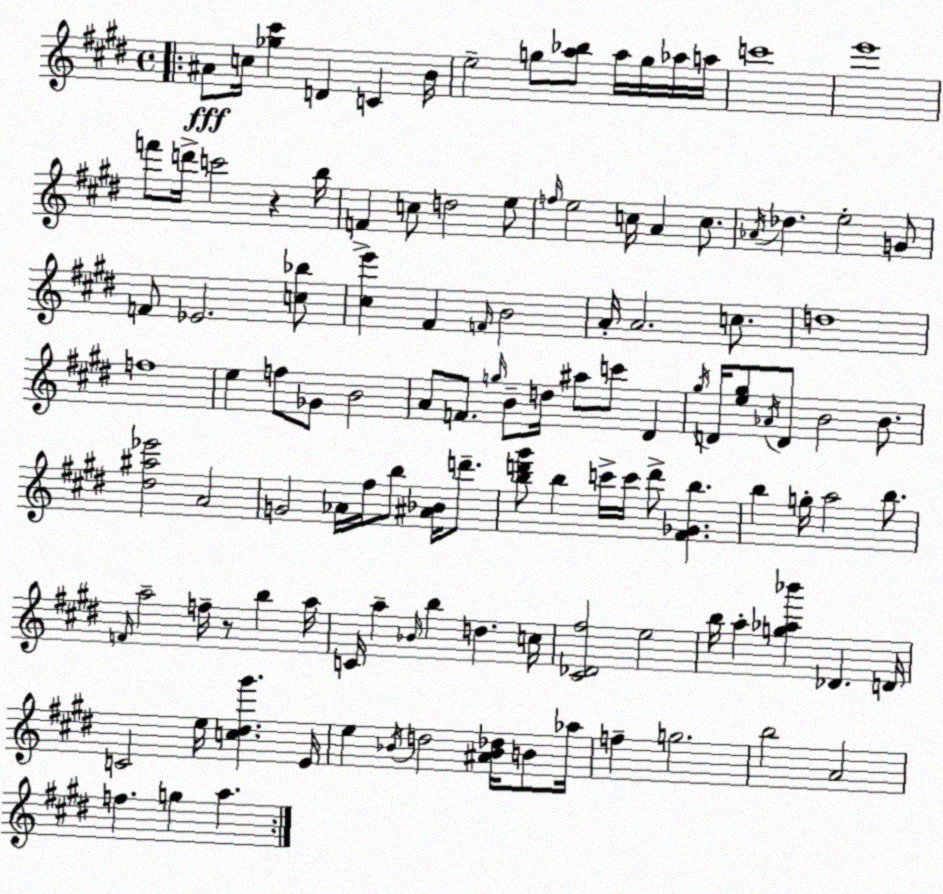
X:1
T:
M:C
L:1/8
K:E
|: !fff!^A =c/2 [_g^c']2 =D2 =C2 B/2 | !tenuto!e4 =g [a_b] a/2 =g/2 _a/2 =a/2 | =c'8 | e'8 |
=f' !accent!=d'/2 =c'4 z2 b/2 | !accent!=F2 =c =d4 e | {=f/2} e4 =c/2 A2 =c3/2 | {/_A/2} _d3 .e4 =G |
=F _E6 [=c_b] | [ce']2 F2 {=F/2} B4 | .A/2 A6 =c3/2 | =d8 |
=f8 | e2 =f _G B4 | A =F3/2 {=g/2} !tenuto!B =d/2 ^a =c' ^D2 | {/g/2} =D/2 [eg] {/_A/2} =D B4 B3/2 |
[d^a_e']4 =A4 | =G4 _A/2 f/2 b [^A_B]/2 !tenuto!=d'3/2 | [b=d'g'] b2 !accent!=c'/2 =c'/2 !accent!=d' [F_Gb]3 | b2 .=g/2 a4 b3/2 |
{=F/2} !tenuto!a4 !tenuto!=f/2 z b2 a/2 | =C/2 !tenuto!a2 {_B/2} =b2 =d3 =c/2 | [C_Df]4 e4 | b/2 .a2 [=g_a_b']2 _D3 =D/2 |
=C4 e/2 [=cdg']3 E/2 | e2 {/_B/2} =d4 [^A_B_d]/2 =B _a/2 | !tenuto!=f2 =g6 | b4 A4 |
=f3 =g2 a3 :|